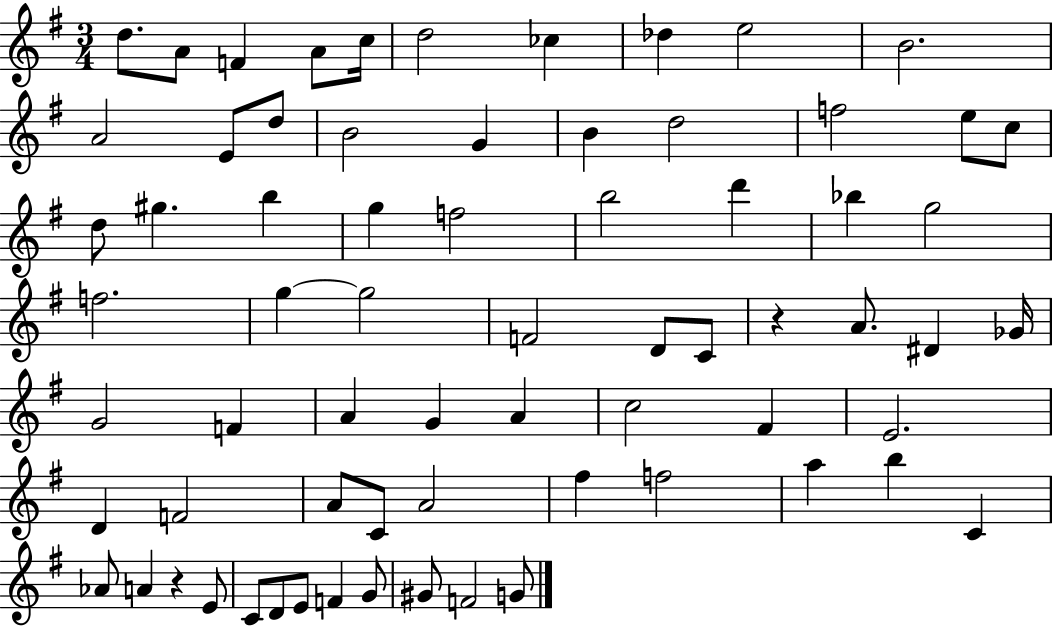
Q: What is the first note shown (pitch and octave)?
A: D5